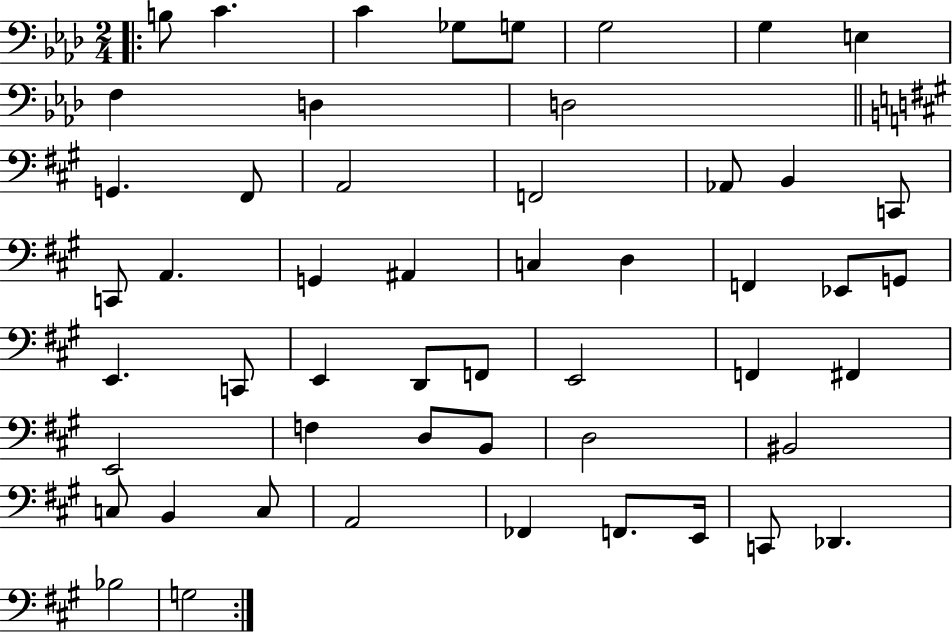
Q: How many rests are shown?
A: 0